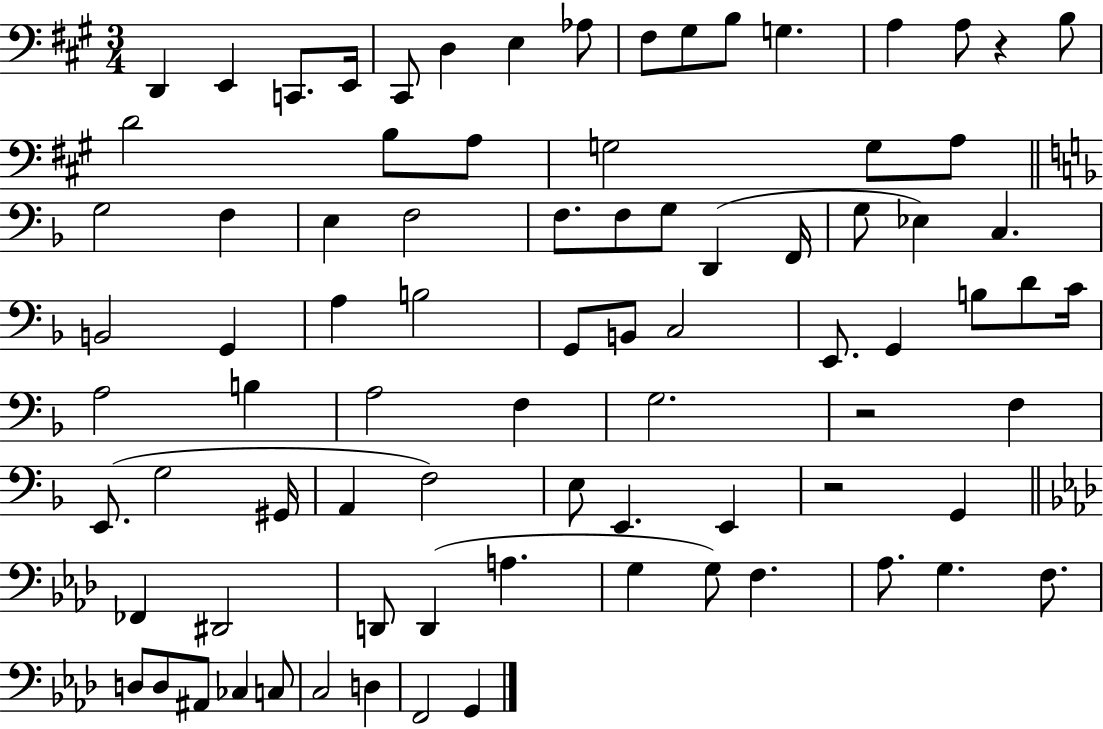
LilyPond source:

{
  \clef bass
  \numericTimeSignature
  \time 3/4
  \key a \major
  d,4 e,4 c,8. e,16 | cis,8 d4 e4 aes8 | fis8 gis8 b8 g4. | a4 a8 r4 b8 | \break d'2 b8 a8 | g2 g8 a8 | \bar "||" \break \key f \major g2 f4 | e4 f2 | f8. f8 g8 d,4( f,16 | g8 ees4) c4. | \break b,2 g,4 | a4 b2 | g,8 b,8 c2 | e,8. g,4 b8 d'8 c'16 | \break a2 b4 | a2 f4 | g2. | r2 f4 | \break e,8.( g2 gis,16 | a,4 f2) | e8 e,4. e,4 | r2 g,4 | \break \bar "||" \break \key f \minor fes,4 dis,2 | d,8 d,4( a4. | g4 g8) f4. | aes8. g4. f8. | \break d8 d8 ais,8 ces4 c8 | c2 d4 | f,2 g,4 | \bar "|."
}